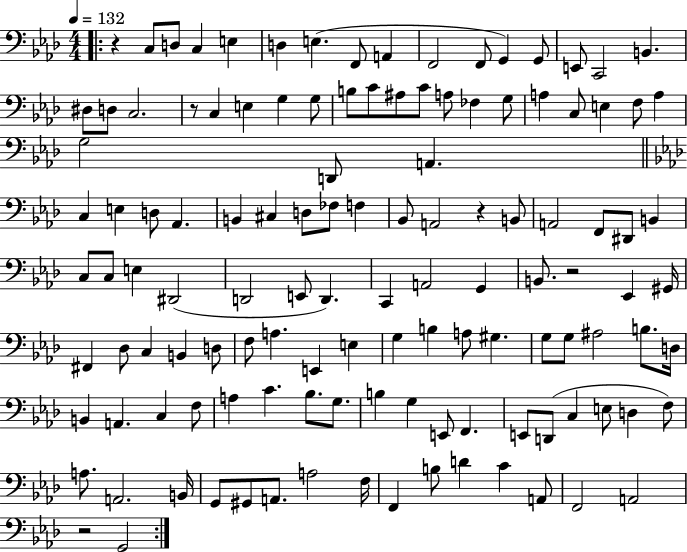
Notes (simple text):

R/q C3/e D3/e C3/q E3/q D3/q E3/q. F2/e A2/q F2/h F2/e G2/q G2/e E2/e C2/h B2/q. D#3/e D3/e C3/h. R/e C3/q E3/q G3/q G3/e B3/e C4/e A#3/e C4/e A3/e Fb3/q G3/e A3/q C3/e E3/q F3/e A3/q G3/h D2/e A2/q. C3/q E3/q D3/e Ab2/q. B2/q C#3/q D3/e Fb3/e F3/q Bb2/e A2/h R/q B2/e A2/h F2/e D#2/e B2/q C3/e C3/e E3/q D#2/h D2/h E2/e D2/q. C2/q A2/h G2/q B2/e. R/h Eb2/q G#2/s F#2/q Db3/e C3/q B2/q D3/e F3/e A3/q. E2/q E3/q G3/q B3/q A3/e G#3/q. G3/e G3/e A#3/h B3/e. D3/s B2/q A2/q. C3/q F3/e A3/q C4/q. Bb3/e. G3/e. B3/q G3/q E2/e F2/q. E2/e D2/e C3/q E3/e D3/q F3/e A3/e. A2/h. B2/s G2/e G#2/e A2/e. A3/h F3/s F2/q B3/e D4/q C4/q A2/e F2/h A2/h R/h G2/h